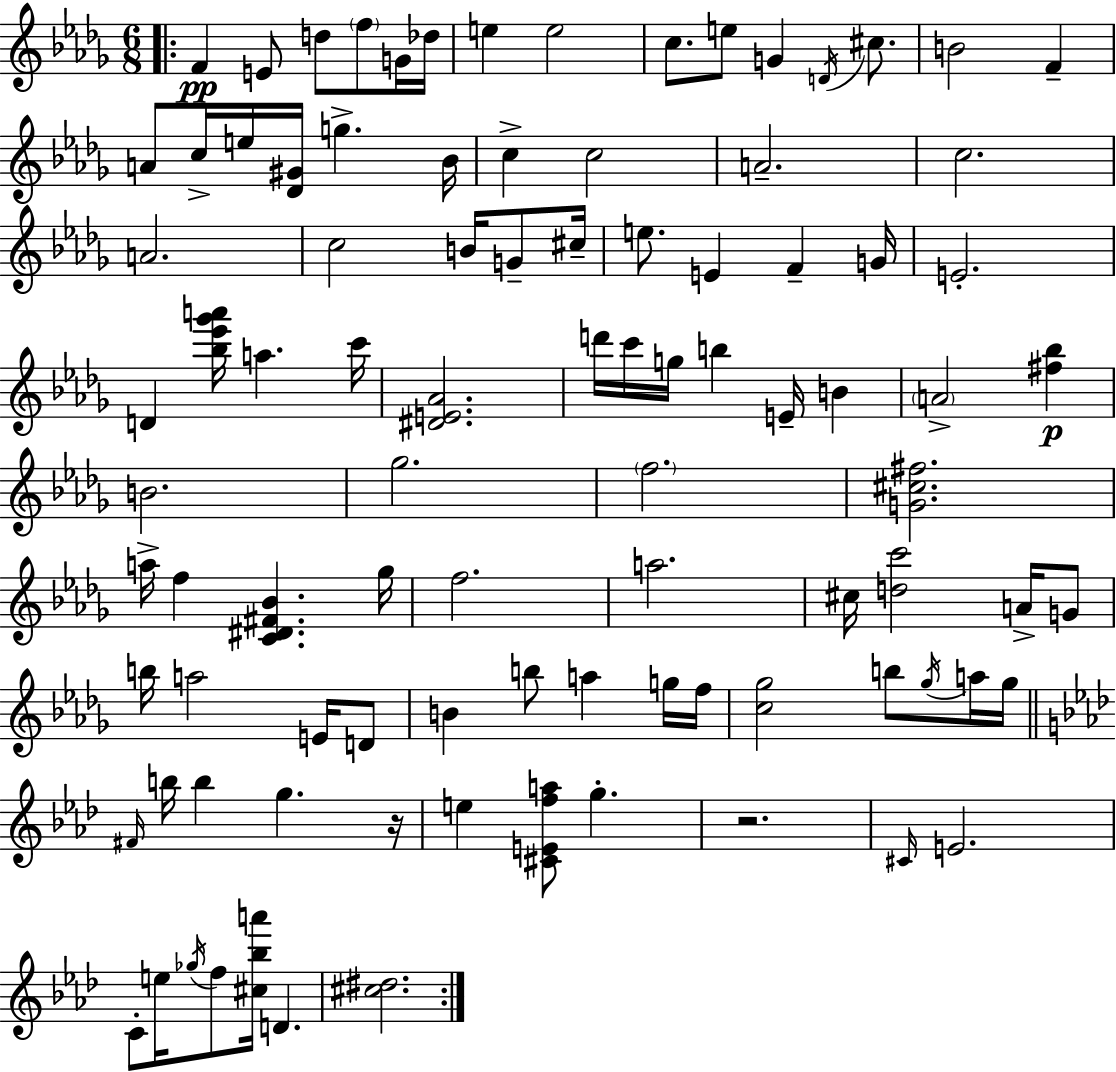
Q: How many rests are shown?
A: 2